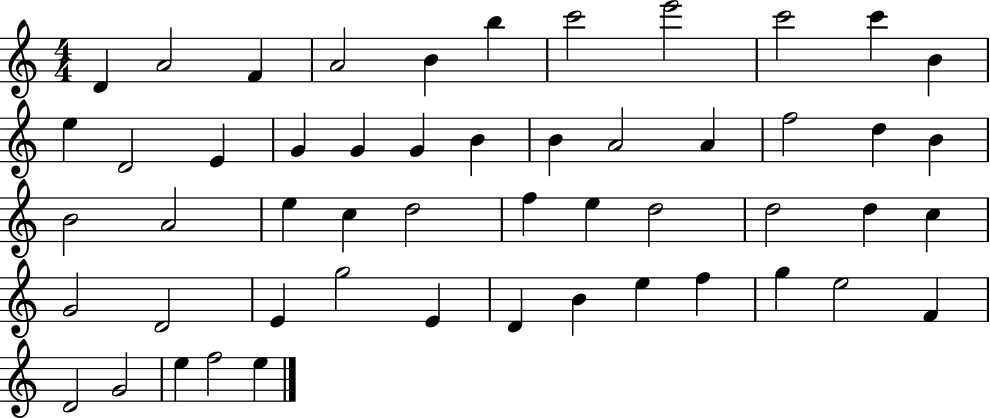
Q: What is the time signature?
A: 4/4